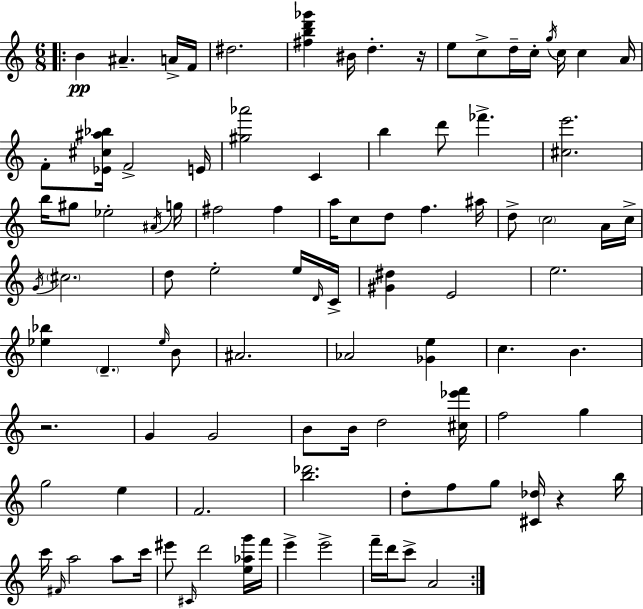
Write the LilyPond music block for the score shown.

{
  \clef treble
  \numericTimeSignature
  \time 6/8
  \key c \major
  \repeat volta 2 { \bar ".|:" b'4\pp ais'4.-- a'16-> f'16 | dis''2. | <fis'' b'' d''' ges'''>4 bis'16 d''4.-. r16 | e''8 c''8-> d''16-- c''16-. \acciaccatura { g''16 } c''16 c''4 a'16 | \break f'8-. <ees' cis'' ais'' bes''>16 f'2-> e'16 | <gis'' aes'''>2 c'4 | b''4 d'''8 fes'''4.-> | <cis'' e'''>2. | \break b''16 gis''8 ees''2-. \acciaccatura { ais'16 } g''16 | fis''2 fis''4 | a''16 c''8 d''8 f''4. ais''16 | d''8-> \parenthesize c''2 a'16 c''16-> | \break \acciaccatura { g'16 } \parenthesize cis''2. | d''8 e''2-. e''16 \grace { d'16 } c'16-> | <gis' dis''>4 e'2 | e''2. | \break <ees'' bes''>4 \parenthesize d'4.-- \grace { ees''16 } b'8 | ais'2. | aes'2 <ges' e''>4 | c''4. b'4. | \break r2. | g'4 g'2 | b'8 b'16 d''2 <cis'' ees''' f'''>16 | f''2 g''4 | \break g''2 e''4 | f'2. | <b'' des'''>2. | d''8-. f''8 g''8 <cis' des''>16 r4 b''16 | \break c'''16 \grace { fis'16 } a''2 a''8 c'''16 | eis'''8 \grace { cis'16 } d'''2 <e'' aes'' g'''>16 f'''16 | e'''4-> e'''2-> | f'''16-- d'''16 c'''8-> a'2 | \break }
}